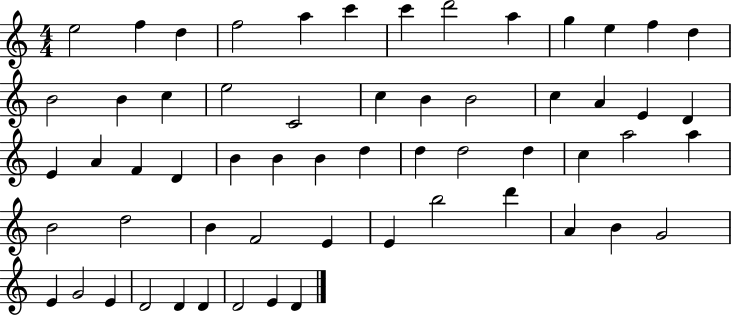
E5/h F5/q D5/q F5/h A5/q C6/q C6/q D6/h A5/q G5/q E5/q F5/q D5/q B4/h B4/q C5/q E5/h C4/h C5/q B4/q B4/h C5/q A4/q E4/q D4/q E4/q A4/q F4/q D4/q B4/q B4/q B4/q D5/q D5/q D5/h D5/q C5/q A5/h A5/q B4/h D5/h B4/q F4/h E4/q E4/q B5/h D6/q A4/q B4/q G4/h E4/q G4/h E4/q D4/h D4/q D4/q D4/h E4/q D4/q